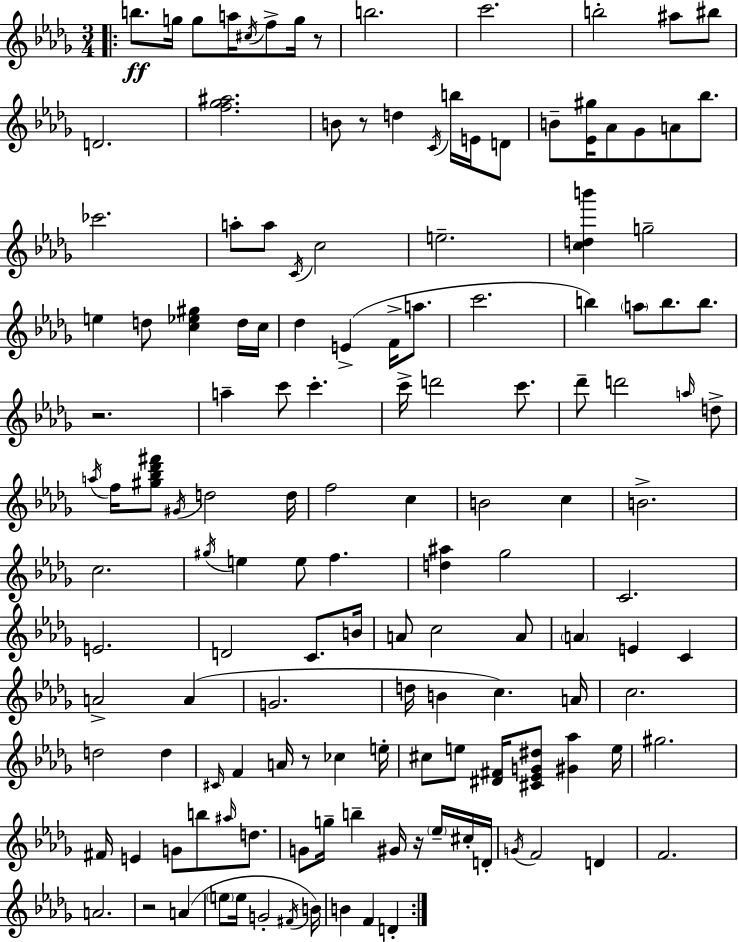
X:1
T:
M:3/4
L:1/8
K:Bbm
|: !ff!=b3/2 =g/2 =g =a/2 {/^c/2} !accent!f =g/2 z | =b6 | c'6 | .=b4 ^a ^b |
=D6 | [fg^a]6 | =B z =d2 {/C/2} =b/2 =E/2 =D | !tenuto!=B [E^g]/2 A _G =A _b3/2 |
_c'6 | .=a =a {/C/2} c4 | !tenuto!=e6 | [c=d=b']2 !tenuto!=g4 |
=e2 =d [c_e^g]2 =d/2 c/2 | d2 (!accent!=E2 !accent!F/2 =a3/2 | c'6 | =b2) =a =b3/2 =b3/2 |
z6 | !tenuto!=a2 c' .c'3 | !accent!c'/2 =d'4 c'3/2 | !tenuto!d' =d'4 {=a/2} !accent!=d |
{/=a/2} f/2 [^gbd'^f'] {/^G/2} =d4 =d/2 | f4 c2 | =B4 c2 | !accent!=B6 |
c6 | {/^g/2} =e2 =e f3 | [=d^a]2 g4 | C6 |
=E6 | =D4 C3/2 =B/2 | =A c4 =A | =A2 =E2 C2 |
!accent!=A4 (=A2 | =G6 | =d/2 =B2 c3) =A/2 | c6 |
=d4 =d2 | {^C/2} F2 =A/2 z _c2 .=e/2 | ^c =e [^D^F]/2 [^C_E=G^d] [^Ga]2 =e/2 | ^g6 |
^F/2 =E2 =G =b {^a/2} =d3/2 | =G !tenuto!=g/2 !tenuto!=b2 ^G/2 z/2 !tenuto!e/2 .^c/2 .=D/2 | {/=G/2} F4 =D2 | F6 |
=A6 | z4 (=A2 | =e =e/2 .=G4 {/^F/2} =B/2) | =B2 F2 .=D2 :|